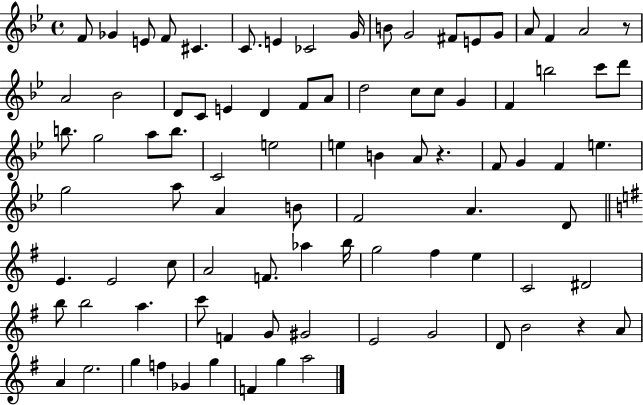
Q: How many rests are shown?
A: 3